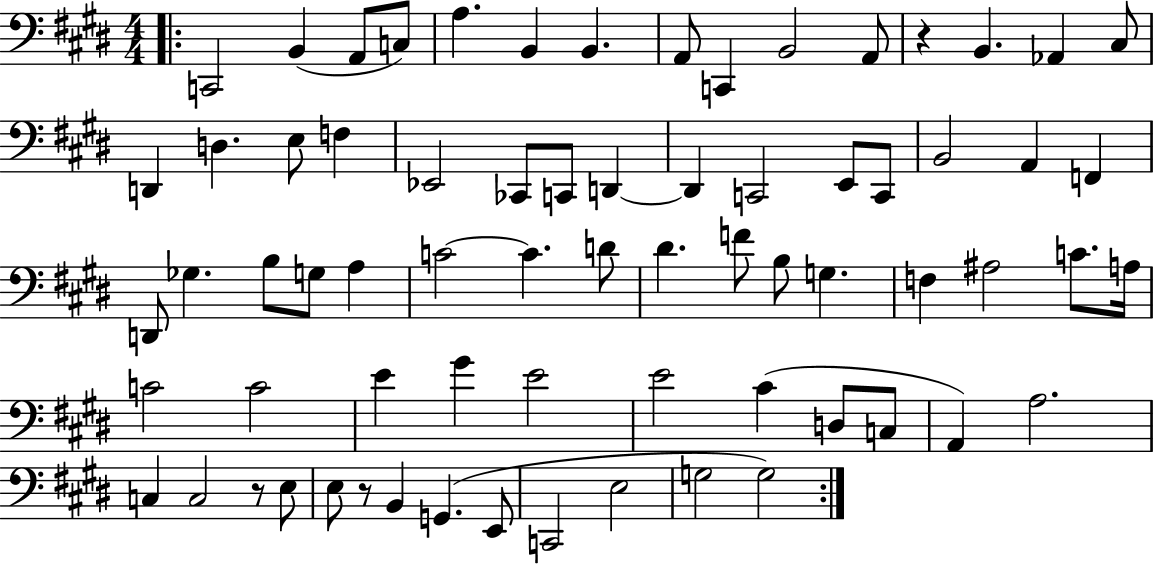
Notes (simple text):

C2/h B2/q A2/e C3/e A3/q. B2/q B2/q. A2/e C2/q B2/h A2/e R/q B2/q. Ab2/q C#3/e D2/q D3/q. E3/e F3/q Eb2/h Cb2/e C2/e D2/q D2/q C2/h E2/e C2/e B2/h A2/q F2/q D2/e Gb3/q. B3/e G3/e A3/q C4/h C4/q. D4/e D#4/q. F4/e B3/e G3/q. F3/q A#3/h C4/e. A3/s C4/h C4/h E4/q G#4/q E4/h E4/h C#4/q D3/e C3/e A2/q A3/h. C3/q C3/h R/e E3/e E3/e R/e B2/q G2/q. E2/e C2/h E3/h G3/h G3/h